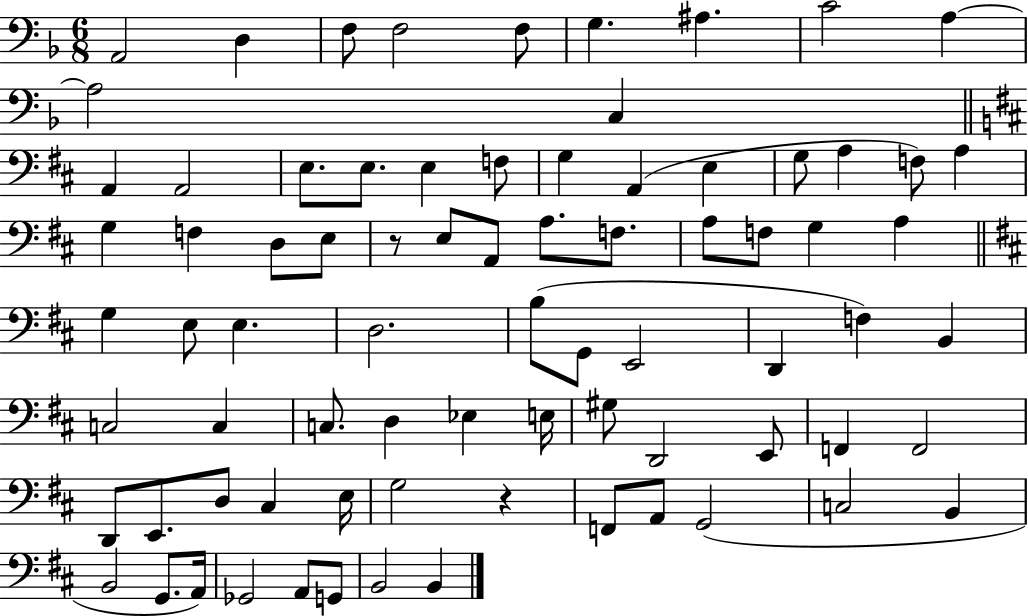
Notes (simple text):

A2/h D3/q F3/e F3/h F3/e G3/q. A#3/q. C4/h A3/q A3/h C3/q A2/q A2/h E3/e. E3/e. E3/q F3/e G3/q A2/q E3/q G3/e A3/q F3/e A3/q G3/q F3/q D3/e E3/e R/e E3/e A2/e A3/e. F3/e. A3/e F3/e G3/q A3/q G3/q E3/e E3/q. D3/h. B3/e G2/e E2/h D2/q F3/q B2/q C3/h C3/q C3/e. D3/q Eb3/q E3/s G#3/e D2/h E2/e F2/q F2/h D2/e E2/e. D3/e C#3/q E3/s G3/h R/q F2/e A2/e G2/h C3/h B2/q B2/h G2/e. A2/s Gb2/h A2/e G2/e B2/h B2/q